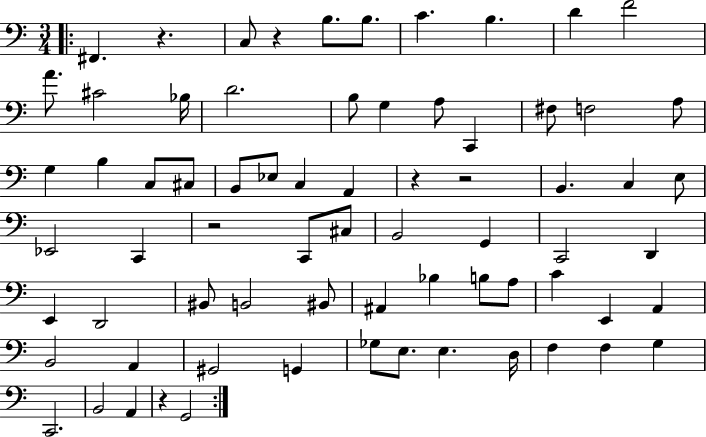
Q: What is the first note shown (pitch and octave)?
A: F#2